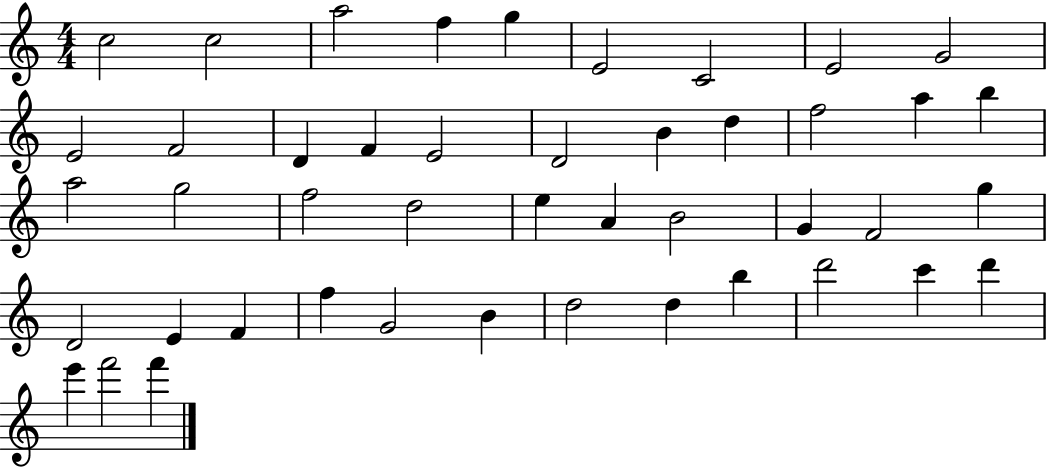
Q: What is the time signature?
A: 4/4